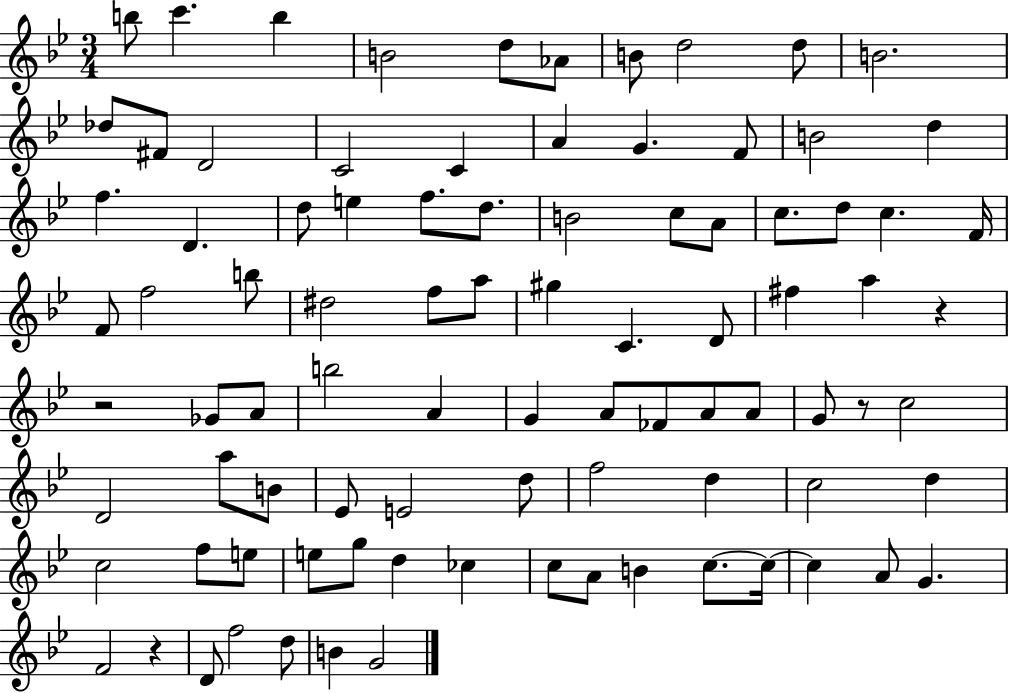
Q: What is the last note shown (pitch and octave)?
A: G4